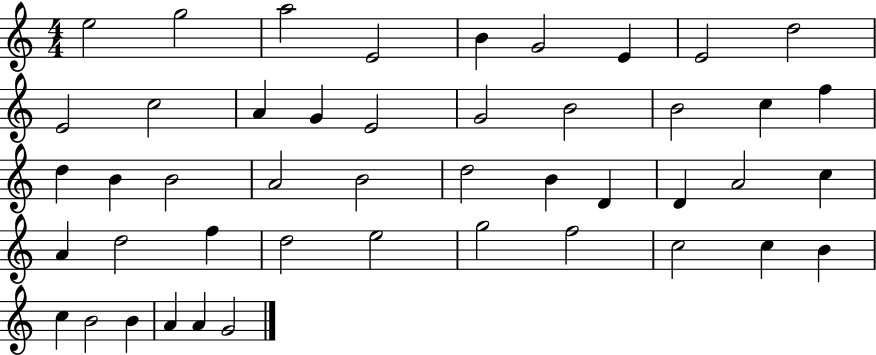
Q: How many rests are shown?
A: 0